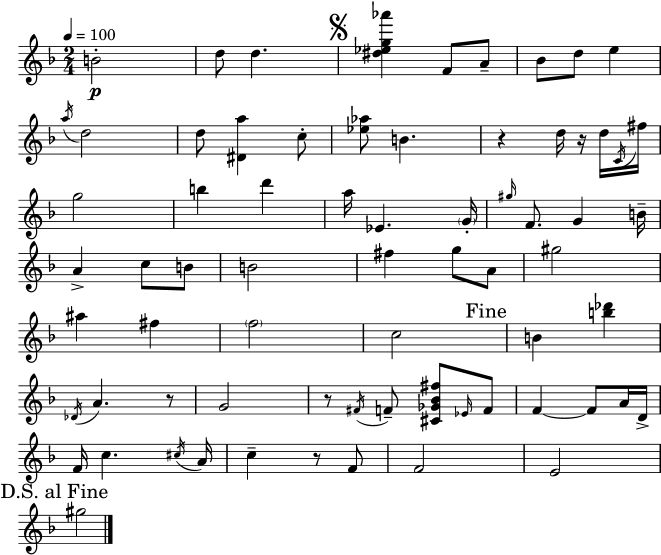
B4/h D5/e D5/q. [D#5,Eb5,G5,Ab6]/q F4/e A4/e Bb4/e D5/e E5/q {A5/s} D5/h D5/e [D#4,A5]/q C5/e [Eb5,Ab5]/e B4/q. R/q D5/s R/s D5/s {C4/s} F#5/s G5/h B5/q D6/q A5/s Eb4/q. G4/s {G#5/s} F4/e. G4/q B4/s A4/q C5/e B4/e B4/h F#5/q G5/e A4/e G#5/h A#5/q F#5/q F5/h C5/h B4/q [B5,Db6]/q {Db4/s} A4/q. R/e G4/h R/e {F#4/s} F4/e [C#4,Gb4,Bb4,F#5]/e {Eb4/s} F4/e F4/q F4/e A4/s D4/s F4/s C5/q. {C#5/s} A4/s C5/q R/e F4/e F4/h E4/h G#5/h